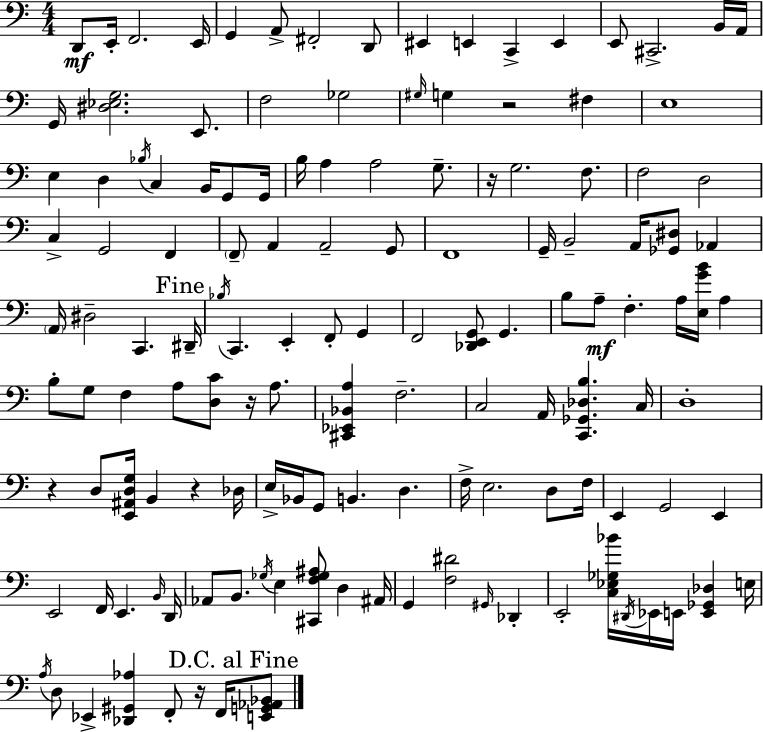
D2/e E2/s F2/h. E2/s G2/q A2/e F#2/h D2/e E#2/q E2/q C2/q E2/q E2/e C#2/h. B2/s A2/s G2/s [D#3,Eb3,G3]/h. E2/e. F3/h Gb3/h {G#3/s} G3/q R/h F#3/q E3/w E3/q D3/q {Bb3/s} C3/q B2/s G2/e G2/s B3/s A3/q A3/h G3/e. R/s G3/h. F3/e. F3/h D3/h C3/q G2/h F2/q F2/e A2/q A2/h G2/e F2/w G2/s B2/h A2/s [Gb2,D#3]/e Ab2/q A2/s D#3/h C2/q. D#2/s {Bb3/s} C2/q. E2/q F2/e G2/q F2/h [Db2,E2,G2]/e G2/q. B3/e A3/e F3/q. A3/s [E3,G4,B4]/s A3/q B3/e G3/e F3/q A3/e [D3,C4]/e R/s A3/e. [C#2,Eb2,Bb2,A3]/q F3/h. C3/h A2/s [C2,Gb2,Db3,B3]/q. C3/s D3/w R/q D3/e [E2,A#2,D3,G3]/s B2/q R/q Db3/s E3/s Bb2/s G2/e B2/q. D3/q. F3/s E3/h. D3/e F3/s E2/q G2/h E2/q E2/h F2/s E2/q. {B2/s} D2/s Ab2/e B2/e. {Gb3/s} E3/q [C#2,F3,Gb3,A#3]/e D3/q A#2/s G2/q [F3,D#4]/h {G#2/s} Db2/q E2/h [C3,Eb3,Gb3,Bb4]/s {D#2/s} Eb2/s E2/s [E2,Gb2,Db3]/q E3/s {A3/s} D3/e Eb2/q [Db2,G#2,Ab3]/q F2/e R/s F2/s [E2,G2,Ab2,Bb2]/e